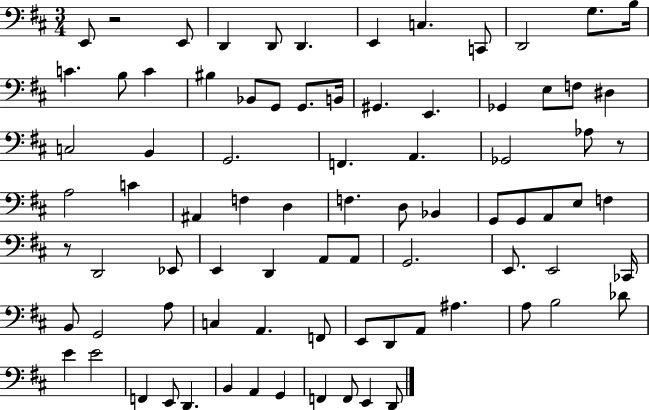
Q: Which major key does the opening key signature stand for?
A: D major